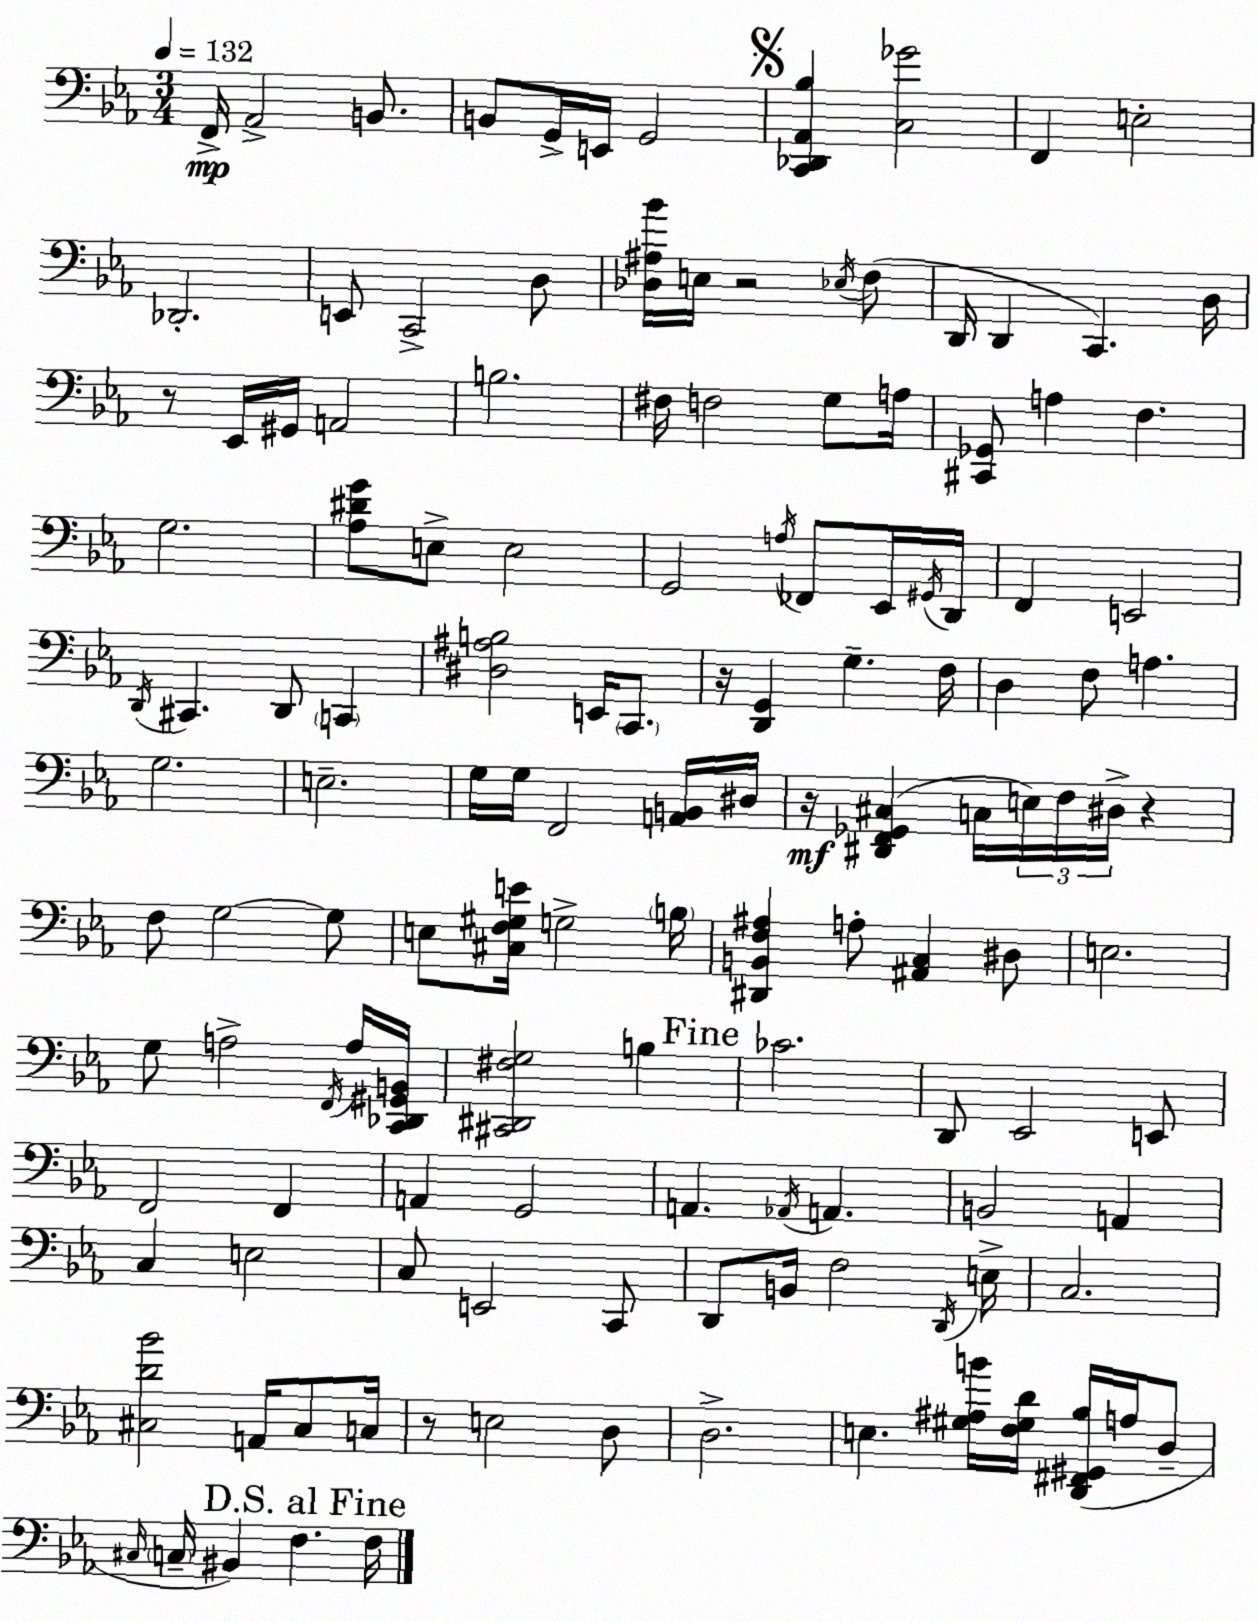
X:1
T:
M:3/4
L:1/8
Q:1/4=132
K:Cm clef=bass
!mp!!accent!F,,/2 !accent!A,,4 =B,,3/2 | =B,, !accent!G,,/2 =E,,/2 G,,4 !segno!| [C,,_D,,A,,B,]2 [C,_G]4 | F,,2 .=E,4 |
._D,,6 | =E,, !accent!C,,4 D, | [_D,^A,B]/2 =E,/2 z4 {/_E,/2} (F, | D,,/2 D,,2 C,,3) D,/2 |
z E,,/2 ^G,,/2 =A,,4 | =B,6 | ^F,/2 =F,4 G, =A,/2 | [^C,,_G,,] =A,2 F,3 |
G,6 | [A,^DG] !accent!=E, =E,4 | G,,4 {/=A,/2} _F,, E,,/2 {/^G,,/2} D,,/2 | F,,2 =E,,4 |
{/D,,/2} ^C,,3 D,, =C,,2 | [^D,^A,=B,]4 =E,,/2 C,,3/2 | z/2 [D,,G,,]2 !tenuto!G,3 F,/2 | D,2 F, =A,3 |
G,6 | !tenuto!=E,6 | G,/2 G,/2 F,,4 [=A,,=B,,]/2 ^D,/2 | !mf!z/2 ([^D,,F,,_G,,^C,]2 =C,/2 (3=E,/2) F,/2 !accent!^D,/2 z2 |
F, G,4- G, | =E, [^C,F,^G,=E]/2 !accent!=G,4 =B,/2 | [^D,,=B,,F,^A,]2 .=A, [^A,,C,]2 ^D, | =E,6 |
G, !accent!=A,4 {/F,,/2} =A,/2 [C,,_D,,^G,,=B,,]/2 | [^C,,^D,,^F,G,]4 =B,2 "^Fine"| _C6 | D,, E,,4 =E,, |
F,,4 F,,2 | =A,,2 G,,4 | =A,,3 {/_A,,/2} =A,,3 | =B,,4 =A,,2 |
C,2 =E,4 | C, =E,,4 C,, | D,, =B,,/2 F,4 {/D,,/2} !accent!=E,/2 | C,6 |
[^C,DB]4 =A,,/2 ^C, =C,/2 | z =E,4 D, | !accent!D,6 | =E,3 [^G,^A,=B]/2 [F,^G,D]/2 ([D,,^F,,^G,,_B,]/2 =A,/2 !tenuto!D, |
{^C,/2} !tenuto!=C,/2 ^B,,2) F,3 F,/2 "^D.S. al Fine"|]